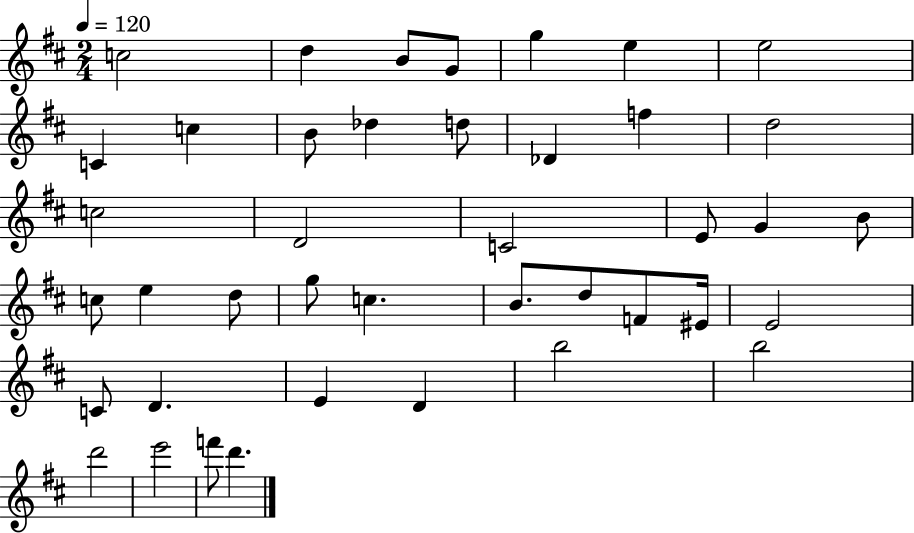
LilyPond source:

{
  \clef treble
  \numericTimeSignature
  \time 2/4
  \key d \major
  \tempo 4 = 120
  c''2 | d''4 b'8 g'8 | g''4 e''4 | e''2 | \break c'4 c''4 | b'8 des''4 d''8 | des'4 f''4 | d''2 | \break c''2 | d'2 | c'2 | e'8 g'4 b'8 | \break c''8 e''4 d''8 | g''8 c''4. | b'8. d''8 f'8 eis'16 | e'2 | \break c'8 d'4. | e'4 d'4 | b''2 | b''2 | \break d'''2 | e'''2 | f'''8 d'''4. | \bar "|."
}